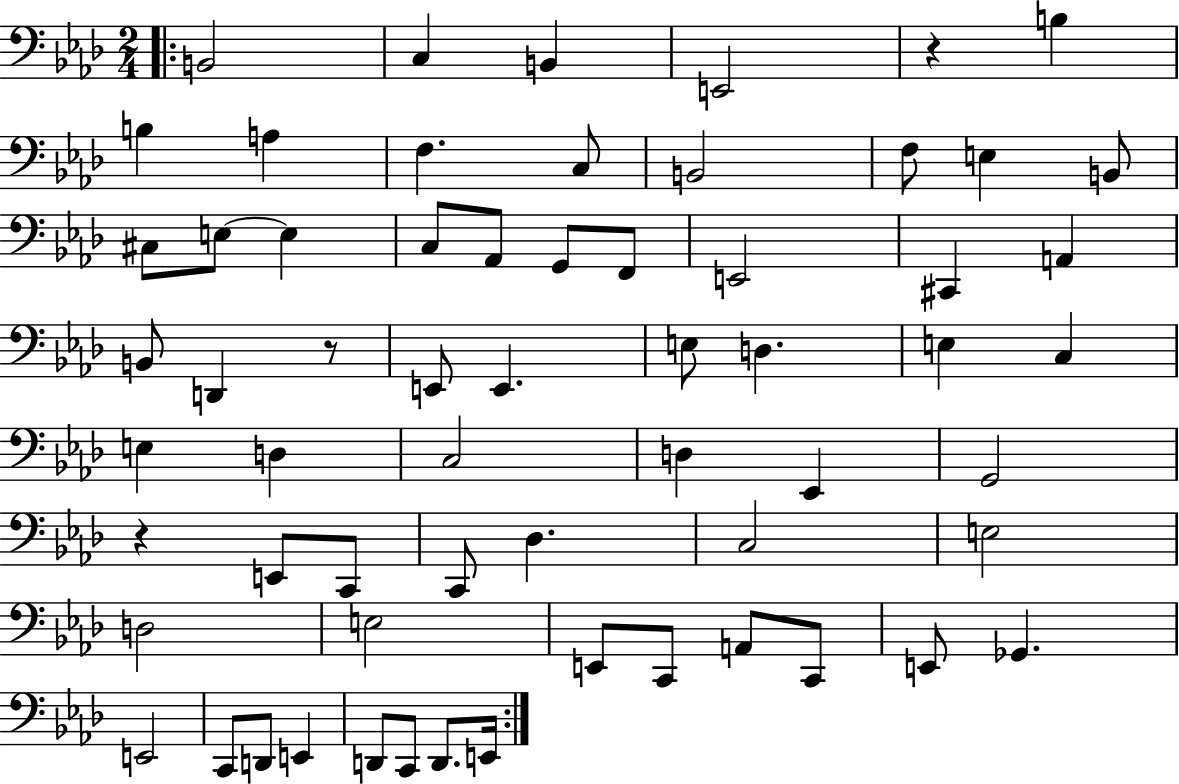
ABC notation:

X:1
T:
M:2/4
L:1/8
K:Ab clef=bass
|: =B,,4 | C,2 =B,,2 | =E,,4 | z2 =B,2 |
=B,2 =A,2 | F,3 C, | =B,,4 | F, =E,2 =B,, |
^C, =E,- =E,2 | C, A,, G,, F,, | =E,,4 | ^C,,2 =A,,2 |
=B,, =D,,2 z | =E,, =E,,3 | =E, =D,3 | =E,2 C,2 |
=E,2 =D,2 | C,4 | =D,2 E,,2 | G,,4 |
z2 =E,, C,, | C,, D,3 | C,4 | =E,4 |
=D,4 | =E,4 | =E,, C,, =A,, C,, | =E,, _G,,3 |
=E,,4 | C,, =D,, =E,,2 | =D,, C,, =D,,3/2 =E,,/2 :|